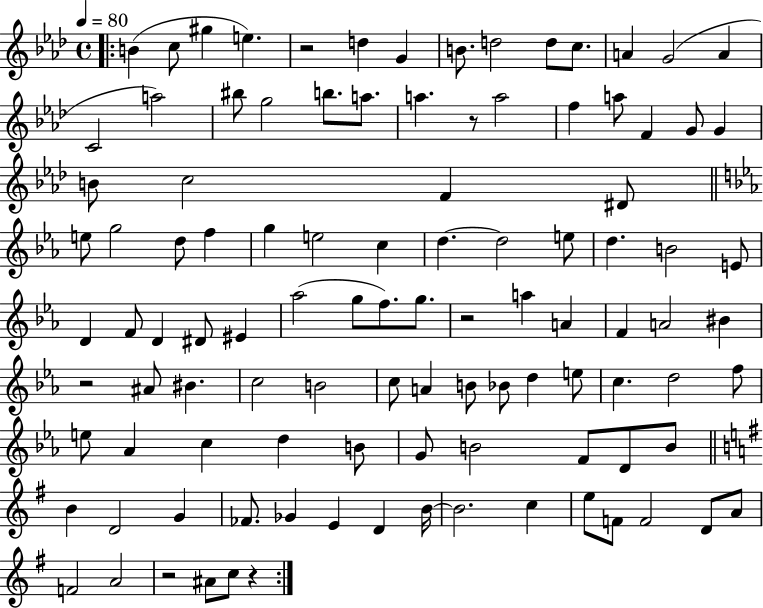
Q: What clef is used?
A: treble